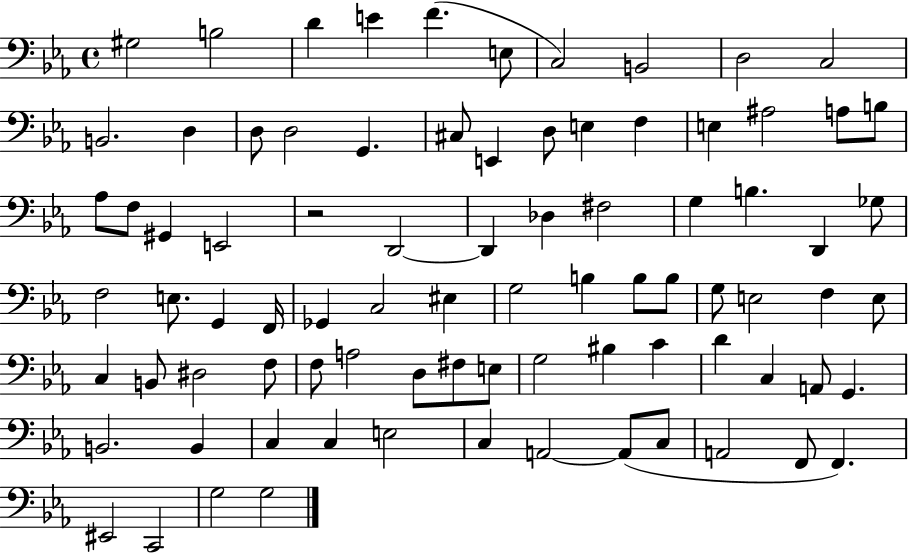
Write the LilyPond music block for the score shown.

{
  \clef bass
  \time 4/4
  \defaultTimeSignature
  \key ees \major
  gis2 b2 | d'4 e'4 f'4.( e8 | c2) b,2 | d2 c2 | \break b,2. d4 | d8 d2 g,4. | cis8 e,4 d8 e4 f4 | e4 ais2 a8 b8 | \break aes8 f8 gis,4 e,2 | r2 d,2~ | d,4 des4 fis2 | g4 b4. d,4 ges8 | \break f2 e8. g,4 f,16 | ges,4 c2 eis4 | g2 b4 b8 b8 | g8 e2 f4 e8 | \break c4 b,8 dis2 f8 | f8 a2 d8 fis8 e8 | g2 bis4 c'4 | d'4 c4 a,8 g,4. | \break b,2. b,4 | c4 c4 e2 | c4 a,2~ a,8( c8 | a,2 f,8 f,4.) | \break eis,2 c,2 | g2 g2 | \bar "|."
}